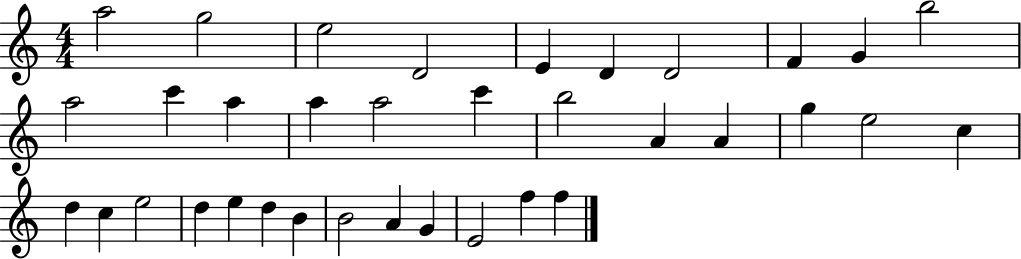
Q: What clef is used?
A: treble